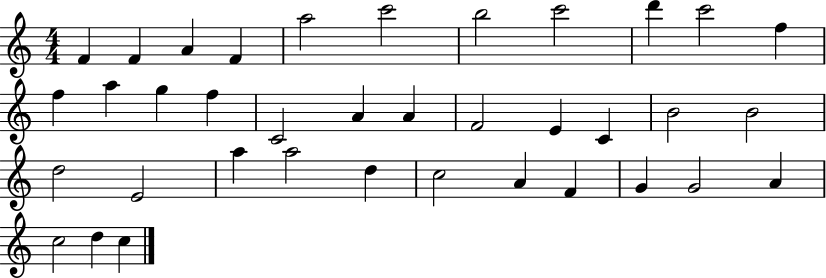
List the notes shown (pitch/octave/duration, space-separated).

F4/q F4/q A4/q F4/q A5/h C6/h B5/h C6/h D6/q C6/h F5/q F5/q A5/q G5/q F5/q C4/h A4/q A4/q F4/h E4/q C4/q B4/h B4/h D5/h E4/h A5/q A5/h D5/q C5/h A4/q F4/q G4/q G4/h A4/q C5/h D5/q C5/q